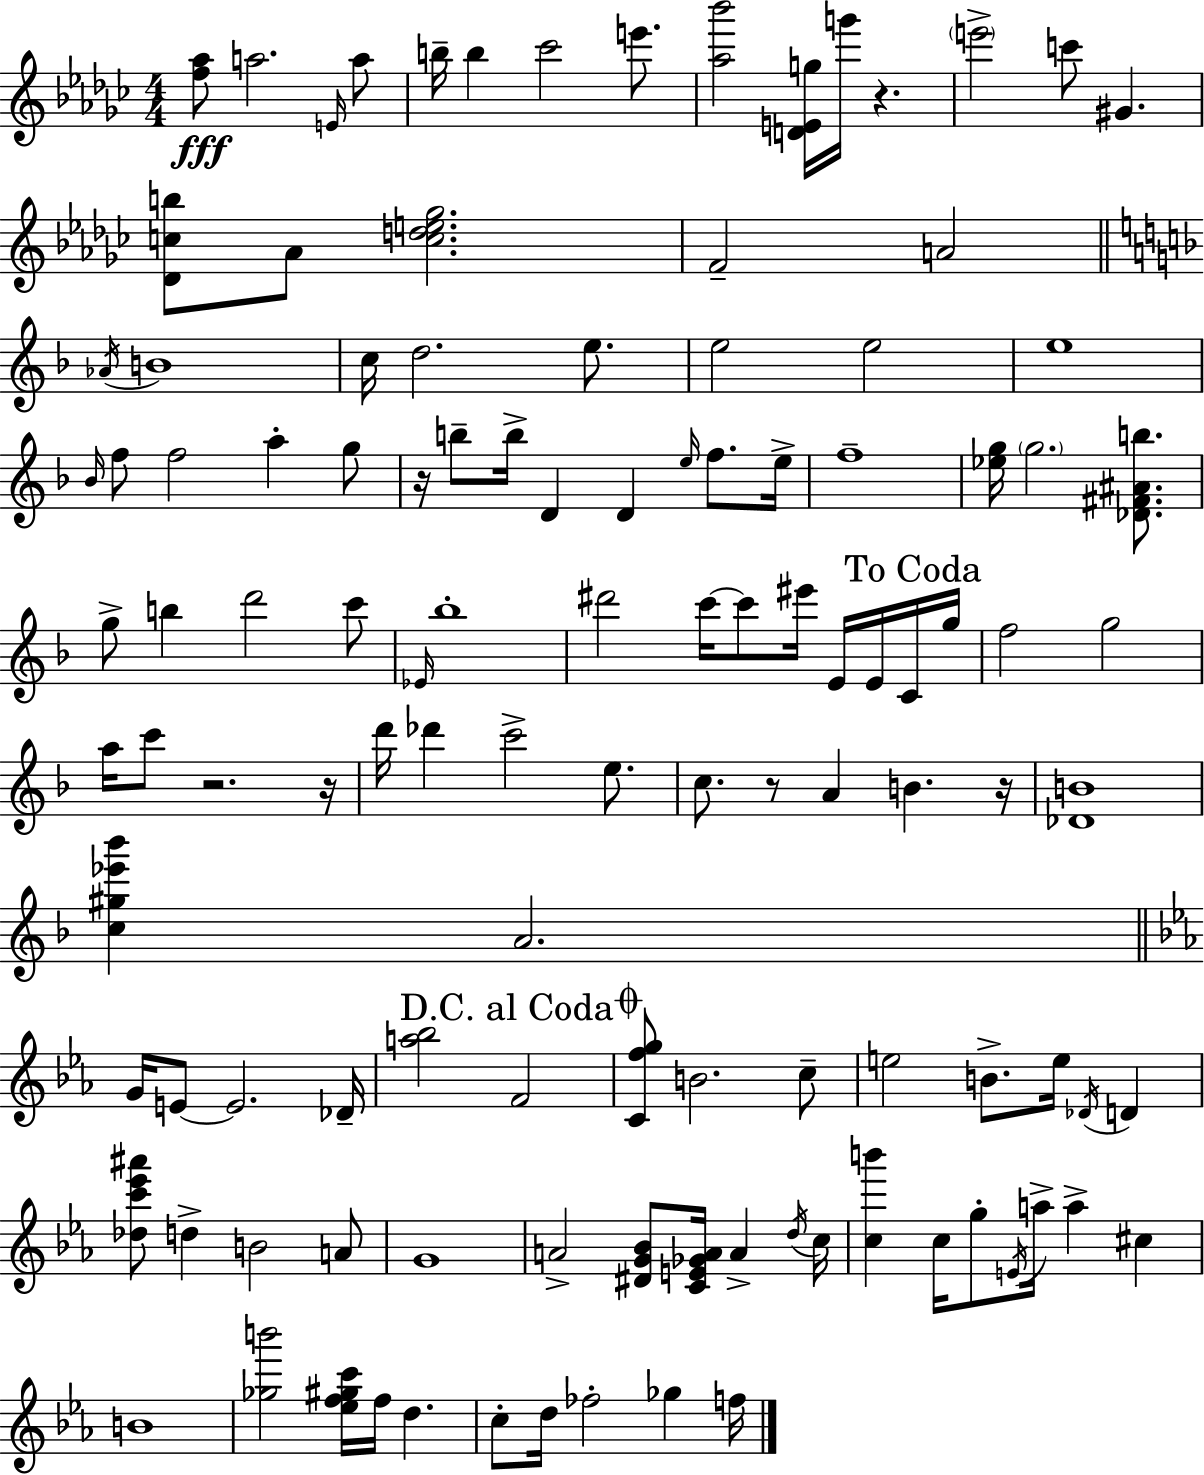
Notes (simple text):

[F5,Ab5]/e A5/h. {E4/s} A5/e B5/s B5/q Cb6/h E6/e. [Ab5,Bb6]/h [D4,E4,G5]/s G6/s R/q. E6/h C6/e G#4/q. [Db4,C5,B5]/e Ab4/e [C5,D5,E5,Gb5]/h. F4/h A4/h {Ab4/s} B4/w C5/s D5/h. E5/e. E5/h E5/h E5/w {Bb4/s} F5/e F5/h A5/q G5/e R/s B5/e B5/s D4/q D4/q {E5/s} F5/e. E5/s F5/w [Eb5,G5]/s G5/h. [Db4,F#4,A#4,B5]/e. G5/e B5/q D6/h C6/e {Eb4/s} Bb5/w D#6/h C6/s C6/e E#6/s E4/s E4/s C4/s G5/s F5/h G5/h A5/s C6/e R/h. R/s D6/s Db6/q C6/h E5/e. C5/e. R/e A4/q B4/q. R/s [Db4,B4]/w [C5,G#5,Eb6,Bb6]/q A4/h. G4/s E4/e E4/h. Db4/s [A5,Bb5]/h F4/h [C4,F5,G5]/e B4/h. C5/e E5/h B4/e. E5/s {Db4/s} D4/q [Db5,C6,Eb6,A#6]/e D5/q B4/h A4/e G4/w A4/h [D#4,G4,Bb4]/e [C4,E4,Gb4,A4]/s A4/q {D5/s} C5/s [C5,B6]/q C5/s G5/e {E4/s} A5/s A5/q C#5/q B4/w [Gb5,B6]/h [Eb5,F5,G#5,C6]/s F5/s D5/q. C5/e D5/s Fb5/h Gb5/q F5/s